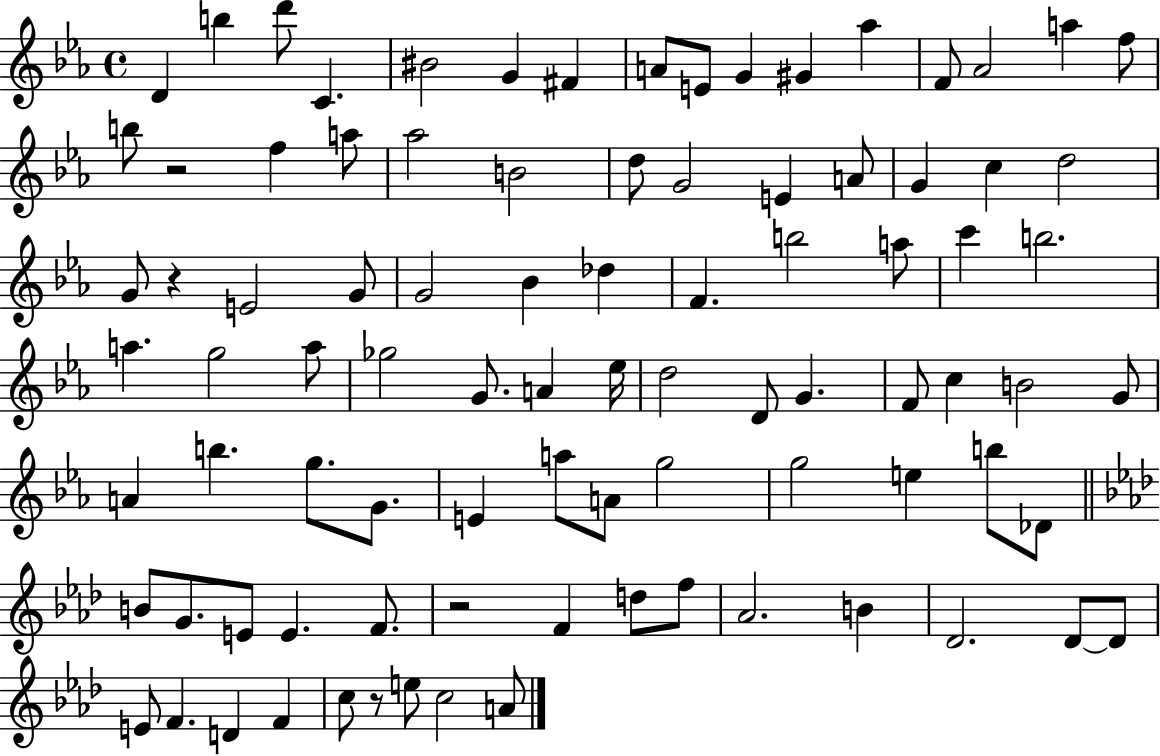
D4/q B5/q D6/e C4/q. B#4/h G4/q F#4/q A4/e E4/e G4/q G#4/q Ab5/q F4/e Ab4/h A5/q F5/e B5/e R/h F5/q A5/e Ab5/h B4/h D5/e G4/h E4/q A4/e G4/q C5/q D5/h G4/e R/q E4/h G4/e G4/h Bb4/q Db5/q F4/q. B5/h A5/e C6/q B5/h. A5/q. G5/h A5/e Gb5/h G4/e. A4/q Eb5/s D5/h D4/e G4/q. F4/e C5/q B4/h G4/e A4/q B5/q. G5/e. G4/e. E4/q A5/e A4/e G5/h G5/h E5/q B5/e Db4/e B4/e G4/e. E4/e E4/q. F4/e. R/h F4/q D5/e F5/e Ab4/h. B4/q Db4/h. Db4/e Db4/e E4/e F4/q. D4/q F4/q C5/e R/e E5/e C5/h A4/e